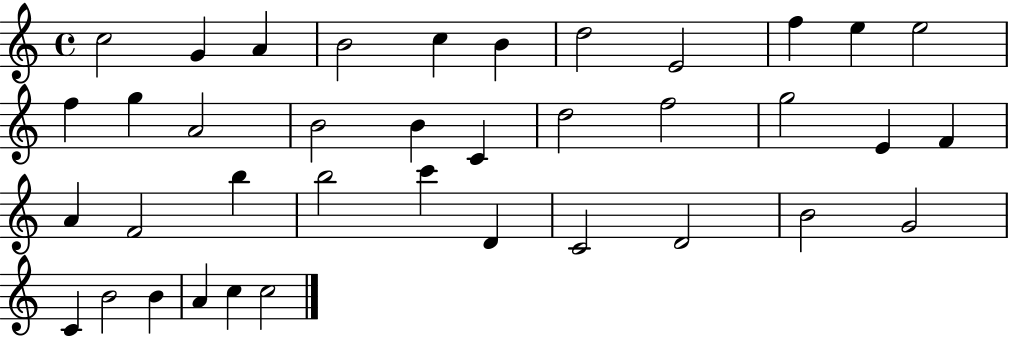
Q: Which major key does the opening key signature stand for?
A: C major